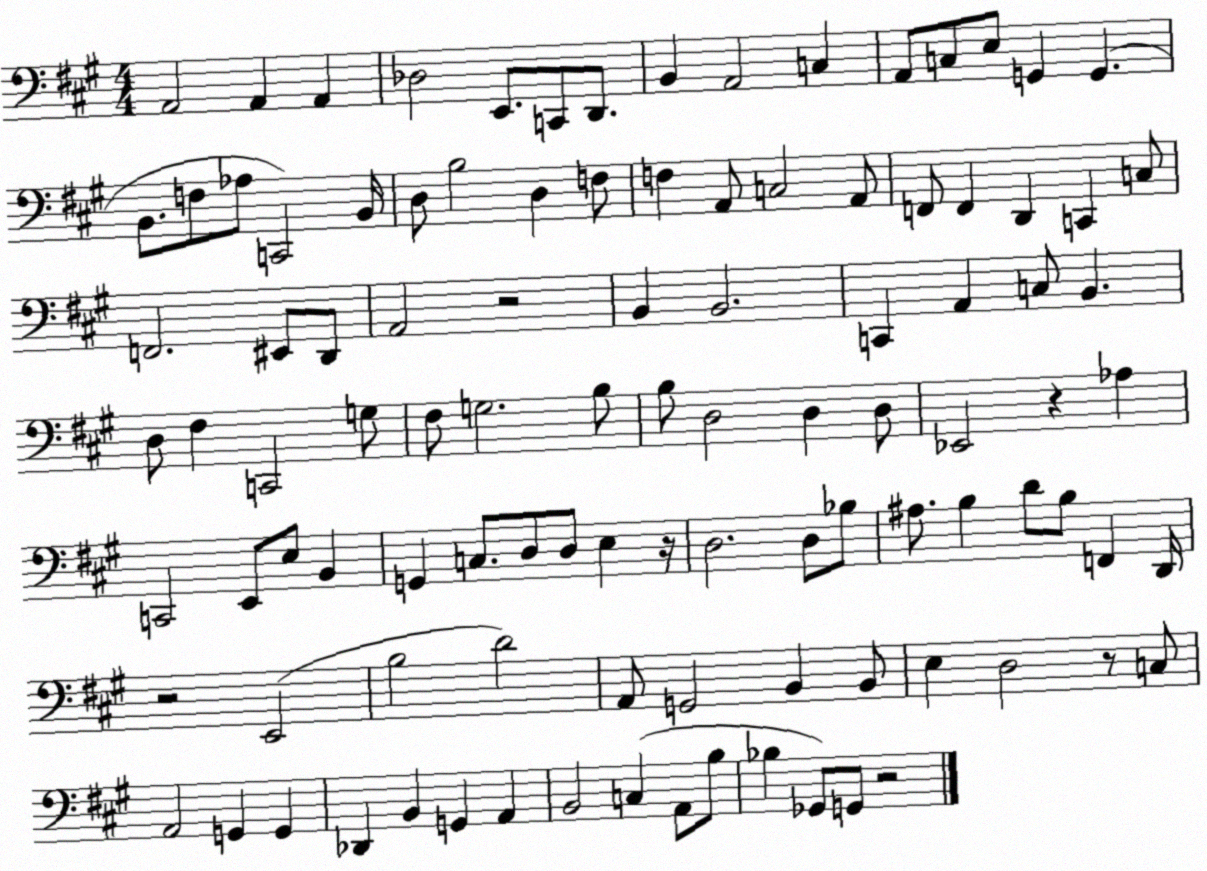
X:1
T:
M:4/4
L:1/8
K:A clef=bass
A,,4 A,,2 A,,2 | _D,4 E,,3/2 =C,, =D,,3/2 | B,,2 A,,4 =C,2 | A,, =C, E, =G,,2 (=G,,3 |
B,,3/2 =F, _A, =C,,4) B,,/2 | D, B,4 D,2 =F, | =F,2 A,, =C,4 A,, | =F,, =F,,2 D,,2 =C,,2 =C, |
=F,,6 ^E,, D,, | A,,4 z4 | B,,2 B,,6 | =C,,2 A,,2 =C, B,,3 |
D, F,2 =C,,4 =G, | F, =G,6 B, | B, D,4 D,2 D, | _E,,4 z2 _A,2 |
=C,,4 E,, E, B,,2 | =G,,2 =C,3/2 D, D, E,2 z/2 | D,6 D, _B, | ^A,3/2 B,2 D B, =F,,2 D,,/2 |
z4 (E,,4 | B,4 D4) | A,, =G,,4 B,,2 B,, | E,2 D,4 z =C, |
A,,4 =G,,2 =G,,2 | _D,,2 B,,2 =G,,2 A,,2 | B,,4 (=C,2 A,, B, | _B,2 _G,,) =G,, z4 |]